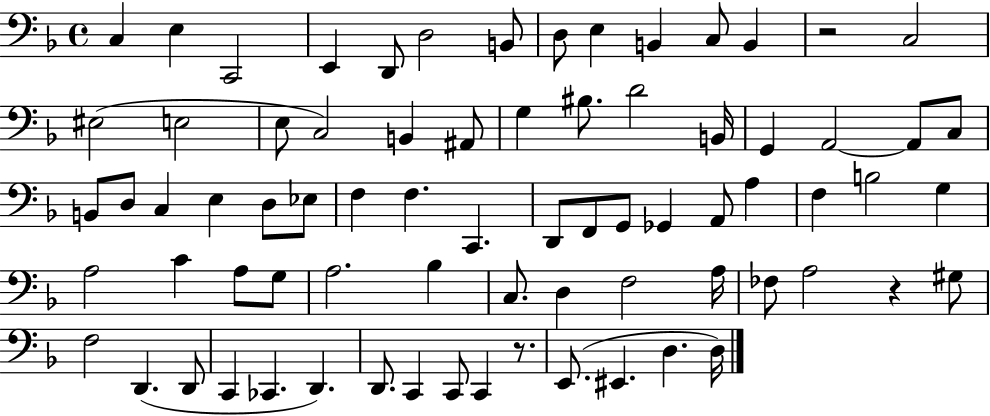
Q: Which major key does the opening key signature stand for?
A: F major